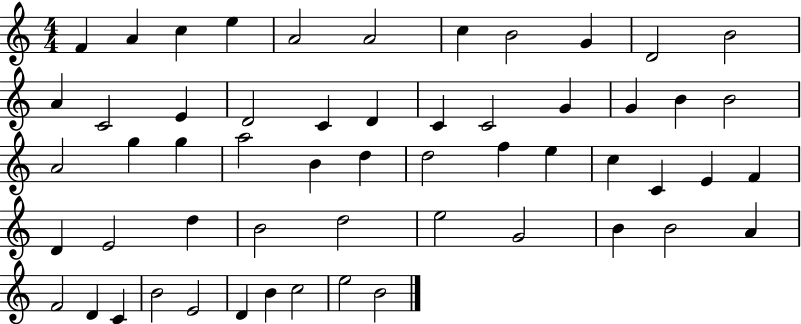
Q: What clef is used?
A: treble